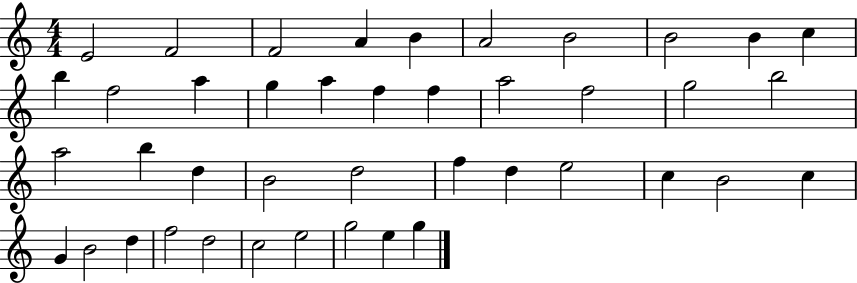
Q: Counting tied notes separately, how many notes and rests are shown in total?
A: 42